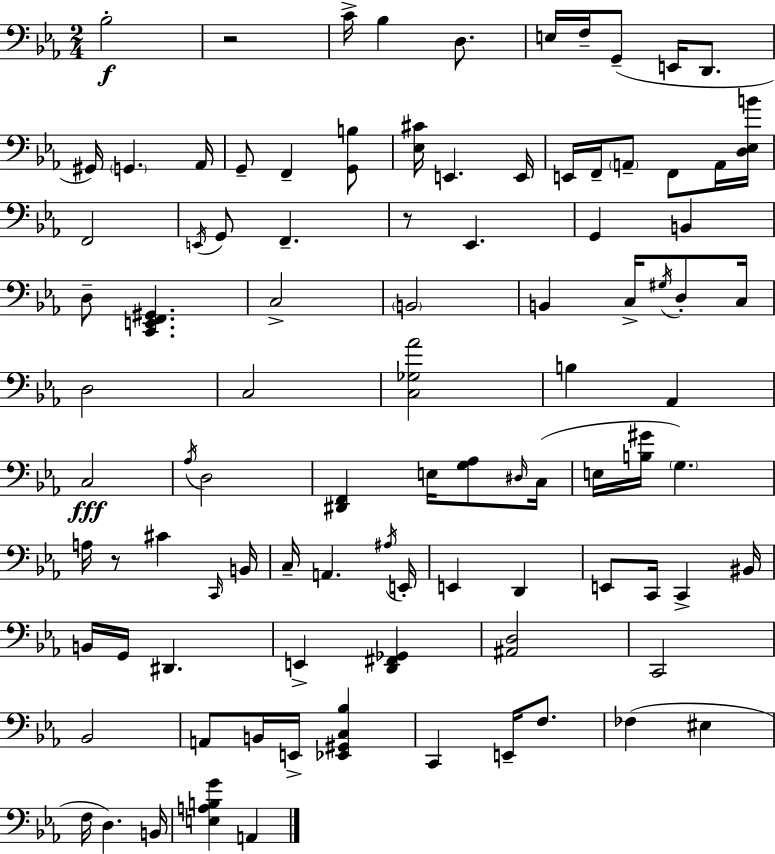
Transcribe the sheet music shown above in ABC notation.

X:1
T:
M:2/4
L:1/8
K:Cm clef=bass
!f!.B,4 | z4 | !accent!C/2 B,2 D,3/2 | =E,/2 !tenuto!F,/2 (!tenuto!G,, =E,,/2 D,,3/2 |
^G,,/2) =G,,3 A,,/2 | !tenuto!G,, !tenuto!F,,2 [G,,=B,] | [E,^C]/2 =E,,3 =E,,/2 | =E,,/2 !tenuto!F,,/2 !tenuto!=A,, F,, =A,,/2 [D,_E,=B]/2 |
F,,4 | {/=E,,/2} G,, !tenuto!F,,3 | z E,,3 | G,,2 =B,,2 |
!tenuto!D, [C,,=E,,F,,^G,,]3 | !accent!C,4 | =B,,4 | =B,,2 !accent!C,/2 {/^G,/2} .D, C,/2 |
D,4 | C,4 | [C,_G,A]4 | =B,2 A,,2 |
!fff!C,4 | {/A,/2} D,4 | [^D,,F,,]2 =E,/2 [G,A,] {^D,/2} (C,/2 | =E,/2 [=B,^G]/2 =G,3) |
=A,/2 z ^C2 {=C,,/2} =B,,/2 | !tenuto!C,/2 =A,,3 {/^A,/2} .=E,,/2 | =E,,2 D,,2 | =E,, C,,/2 !accent!C,,2 ^B,,/2 |
=B,,/2 G,,/2 ^D,,3 | !accent!=E,,2 [D,,^F,,_G,,]2 | [^A,,D,]4 | C,,4 |
B,,4 | =A,, =B,,/2 !accent!=E,,/2 [_E,,^G,,C,_B,]2 | C,,2 !tenuto!=E,,/2 F,3/2 | (_F,2 ^E,2 |
F,/2 D,3) =B,,/2 | [=E,=A,=B,G]2 =A,,2 |]